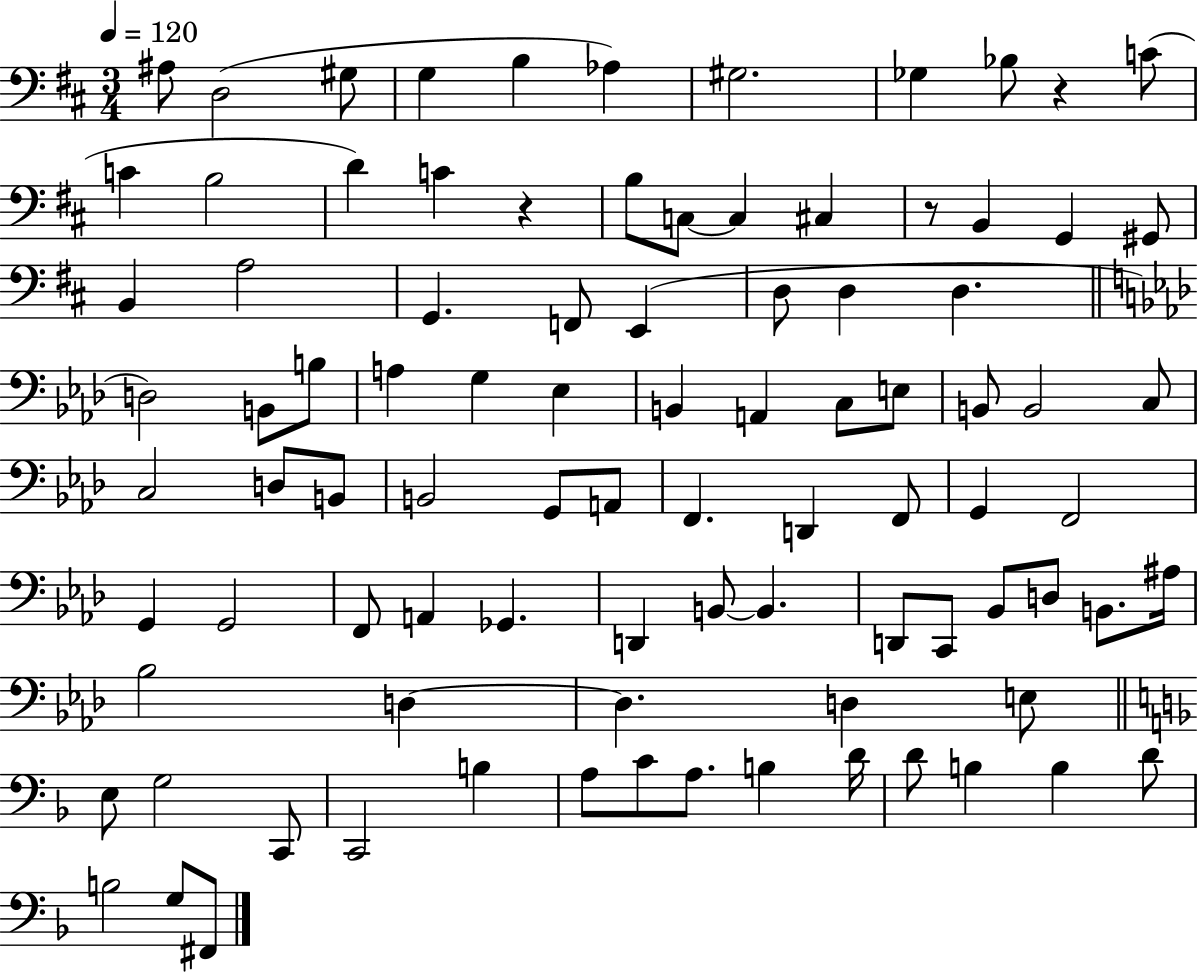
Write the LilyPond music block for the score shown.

{
  \clef bass
  \numericTimeSignature
  \time 3/4
  \key d \major
  \tempo 4 = 120
  ais8 d2( gis8 | g4 b4 aes4) | gis2. | ges4 bes8 r4 c'8( | \break c'4 b2 | d'4) c'4 r4 | b8 c8~ c4 cis4 | r8 b,4 g,4 gis,8 | \break b,4 a2 | g,4. f,8 e,4( | d8 d4 d4. | \bar "||" \break \key f \minor d2) b,8 b8 | a4 g4 ees4 | b,4 a,4 c8 e8 | b,8 b,2 c8 | \break c2 d8 b,8 | b,2 g,8 a,8 | f,4. d,4 f,8 | g,4 f,2 | \break g,4 g,2 | f,8 a,4 ges,4. | d,4 b,8~ b,4. | d,8 c,8 bes,8 d8 b,8. ais16 | \break bes2 d4~ | d4. d4 e8 | \bar "||" \break \key d \minor e8 g2 c,8 | c,2 b4 | a8 c'8 a8. b4 d'16 | d'8 b4 b4 d'8 | \break b2 g8 fis,8 | \bar "|."
}